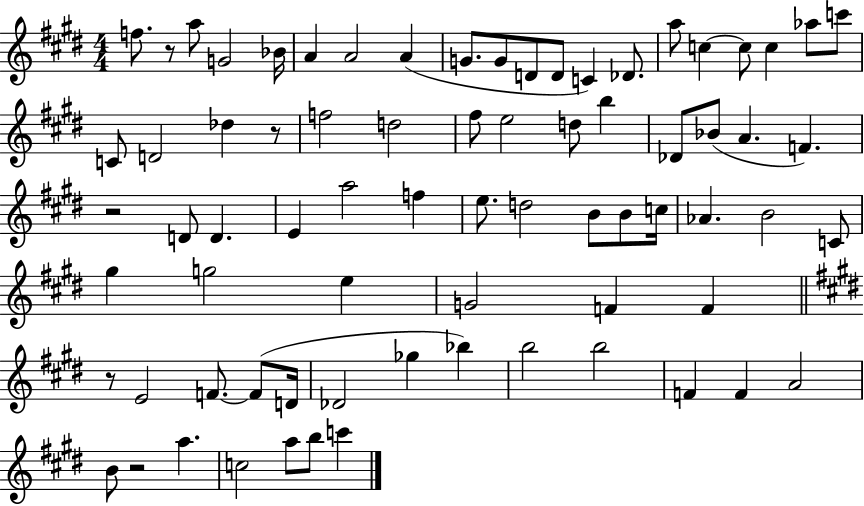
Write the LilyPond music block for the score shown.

{
  \clef treble
  \numericTimeSignature
  \time 4/4
  \key e \major
  f''8. r8 a''8 g'2 bes'16 | a'4 a'2 a'4( | g'8. g'8 d'8 d'8 c'4) des'8. | a''8 c''4~ c''8 c''4 aes''8 c'''8 | \break c'8 d'2 des''4 r8 | f''2 d''2 | fis''8 e''2 d''8 b''4 | des'8 bes'8( a'4. f'4.) | \break r2 d'8 d'4. | e'4 a''2 f''4 | e''8. d''2 b'8 b'8 c''16 | aes'4. b'2 c'8 | \break gis''4 g''2 e''4 | g'2 f'4 f'4 | \bar "||" \break \key e \major r8 e'2 f'8.~ f'8( d'16 | des'2 ges''4 bes''4) | b''2 b''2 | f'4 f'4 a'2 | \break b'8 r2 a''4. | c''2 a''8 b''8 c'''4 | \bar "|."
}